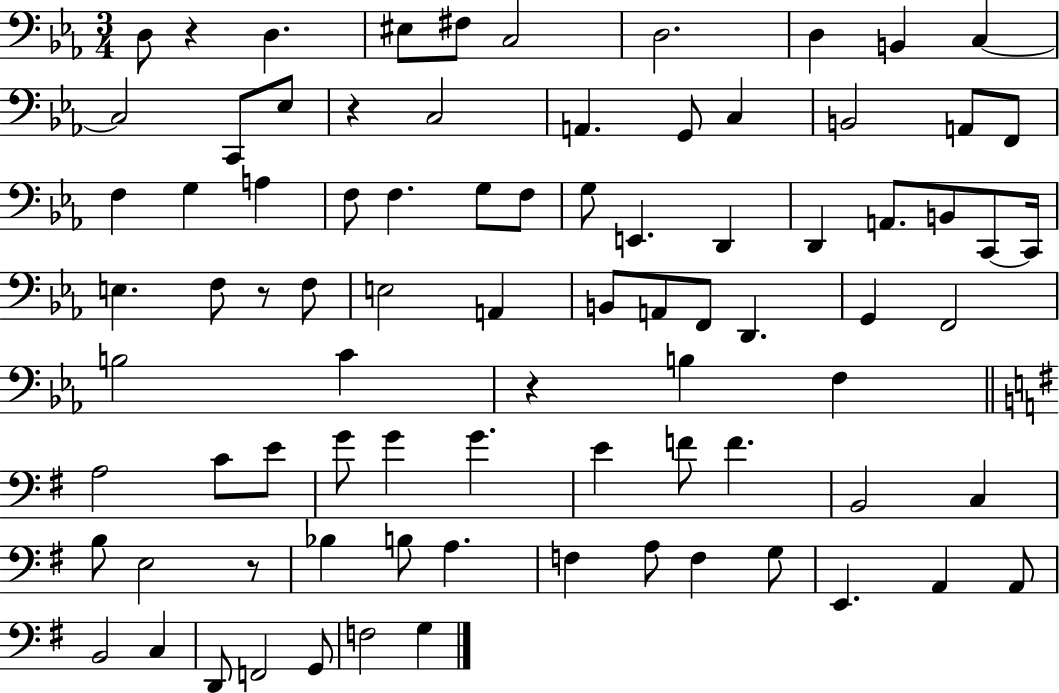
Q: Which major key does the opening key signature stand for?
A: Eb major